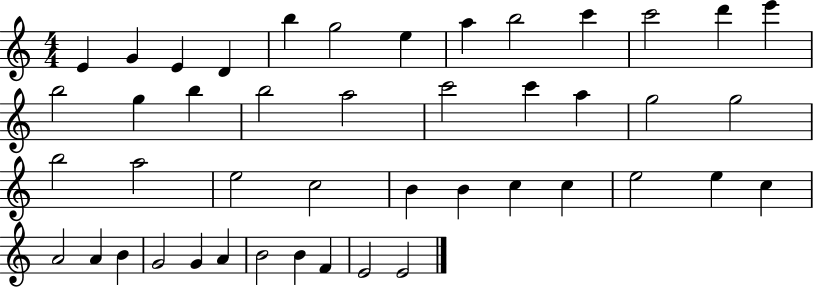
E4/q G4/q E4/q D4/q B5/q G5/h E5/q A5/q B5/h C6/q C6/h D6/q E6/q B5/h G5/q B5/q B5/h A5/h C6/h C6/q A5/q G5/h G5/h B5/h A5/h E5/h C5/h B4/q B4/q C5/q C5/q E5/h E5/q C5/q A4/h A4/q B4/q G4/h G4/q A4/q B4/h B4/q F4/q E4/h E4/h